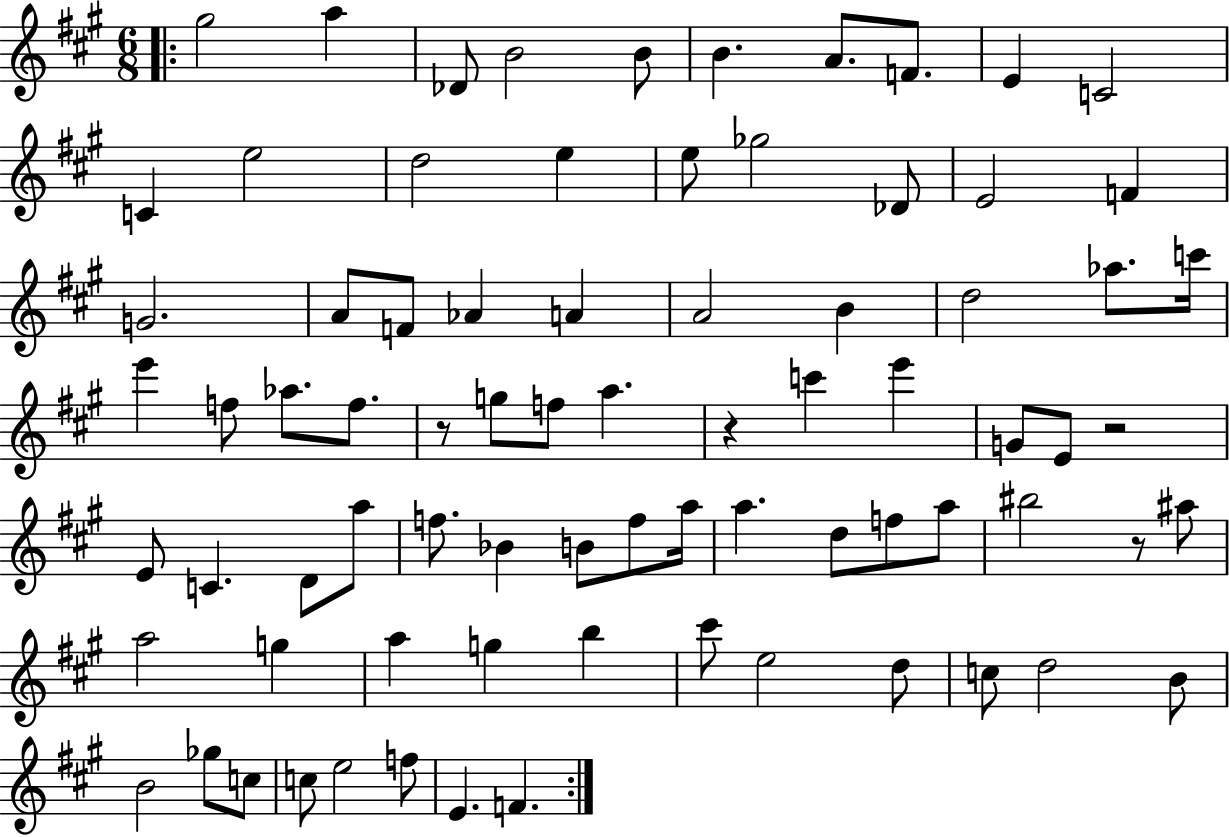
G#5/h A5/q Db4/e B4/h B4/e B4/q. A4/e. F4/e. E4/q C4/h C4/q E5/h D5/h E5/q E5/e Gb5/h Db4/e E4/h F4/q G4/h. A4/e F4/e Ab4/q A4/q A4/h B4/q D5/h Ab5/e. C6/s E6/q F5/e Ab5/e. F5/e. R/e G5/e F5/e A5/q. R/q C6/q E6/q G4/e E4/e R/h E4/e C4/q. D4/e A5/e F5/e. Bb4/q B4/e F5/e A5/s A5/q. D5/e F5/e A5/e B#5/h R/e A#5/e A5/h G5/q A5/q G5/q B5/q C#6/e E5/h D5/e C5/e D5/h B4/e B4/h Gb5/e C5/e C5/e E5/h F5/e E4/q. F4/q.